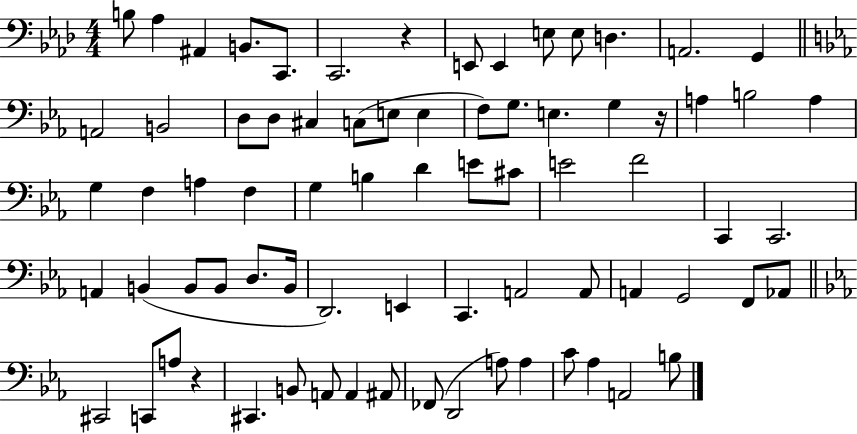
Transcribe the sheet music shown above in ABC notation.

X:1
T:
M:4/4
L:1/8
K:Ab clef=bass
=B, A,2 ^A,,2 =B,,3/2 C,,3/2 | C,,6 z2 | =E,, =E,,2 =E, =E, =D,3 | =A,,6 G,,2 ||
K:Eb clef=bass
=A,,4 =B,,4 | D, D, ^C,2 (=C, =E, =E,2 | F,) G,3/2 =E,3 G,2 z/2 | =A,2 =B,4 =A,2 |
G,2 F,2 =A,2 F,2 | G,2 =B,2 D2 =E ^C | =E4 F4 | C,,2 C,,6 |
=A,,2 (=B,,2 =B,, =B,, D,3/2 =B,,/2 | D,,6) =E,,2 | C,,3 =A,,4 =A,, | =A,,2 G,,4 F,, _A,, ||
K:Eb clef=bass
^C,,4 =C,, =A, z2 | ^C,,3 =B,, =A,, =A,,2 ^A,, | (_F,, D,,4 =A,) =A,2 | C A,2 =A,,4 =B, |]